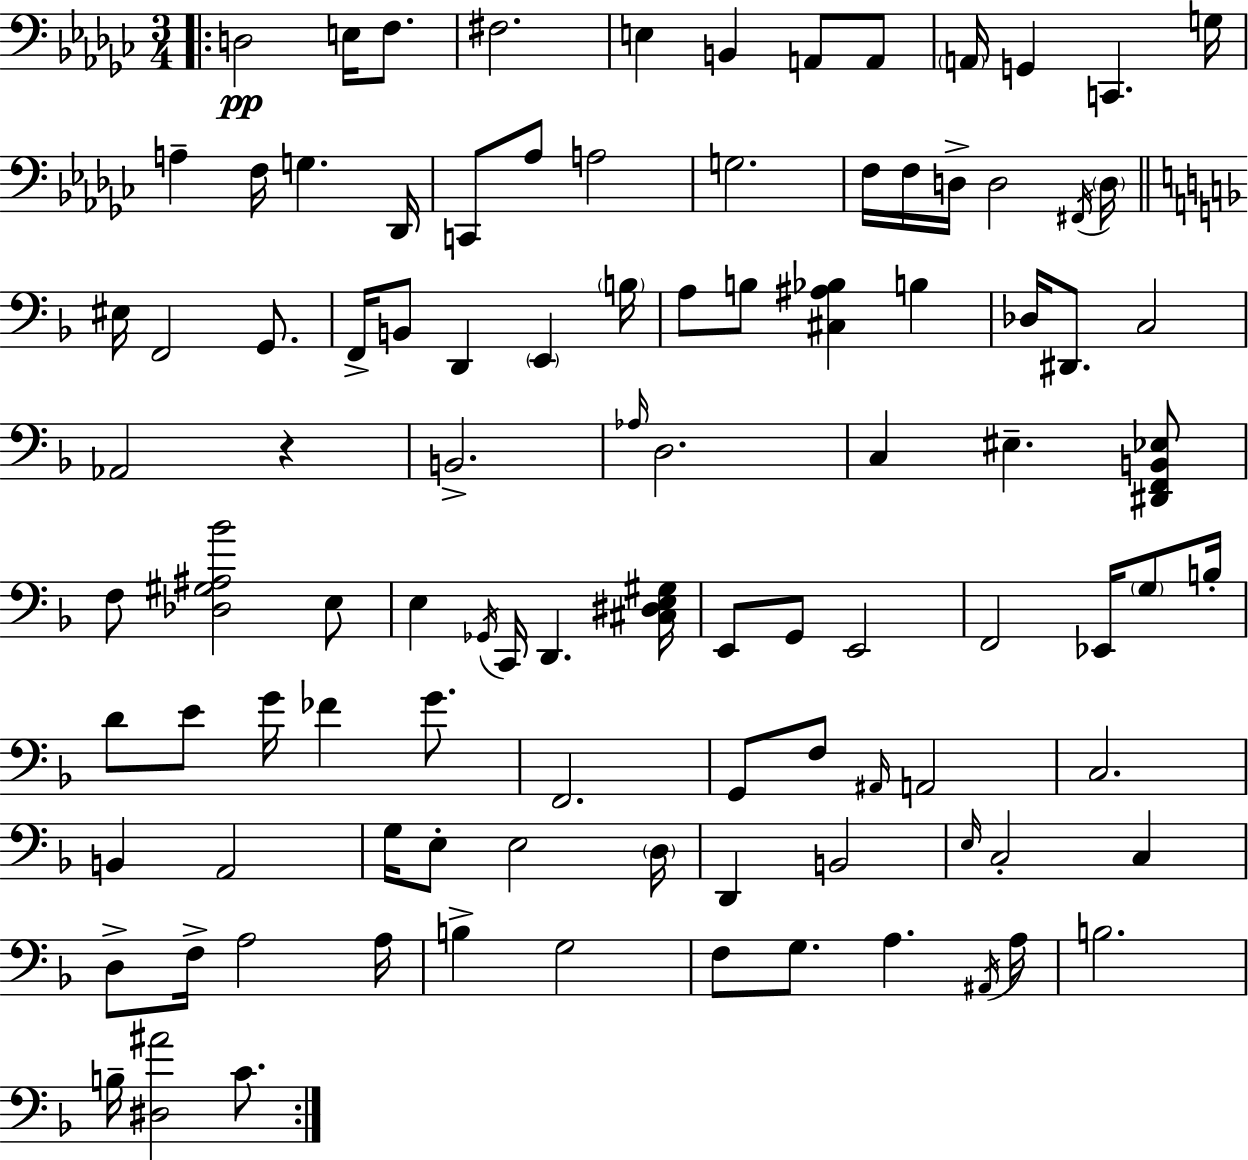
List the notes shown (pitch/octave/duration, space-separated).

D3/h E3/s F3/e. F#3/h. E3/q B2/q A2/e A2/e A2/s G2/q C2/q. G3/s A3/q F3/s G3/q. Db2/s C2/e Ab3/e A3/h G3/h. F3/s F3/s D3/s D3/h {F#2/s} D3/s E#3/s F2/h G2/e. F2/s B2/e D2/q E2/q B3/s A3/e B3/e [C#3,A#3,Bb3]/q B3/q Db3/s D#2/e. C3/h Ab2/h R/q B2/h. {Ab3/s} D3/h. C3/q E#3/q. [D#2,F2,B2,Eb3]/e F3/e [Db3,G#3,A#3,Bb4]/h E3/e E3/q {Gb2/s} C2/s D2/q. [C#3,D#3,E3,G#3]/s E2/e G2/e E2/h F2/h Eb2/s G3/e B3/s D4/e E4/e G4/s Fb4/q G4/e. F2/h. G2/e F3/e {A#2/s} A2/h C3/h. B2/q A2/h G3/s E3/e E3/h D3/s D2/q B2/h {E3/s} C3/h C3/q D3/e F3/s A3/h A3/s B3/q G3/h F3/e G3/e. A3/q. {A#2/s} A3/s B3/h. B3/s [D#3,A#4]/h C4/e.